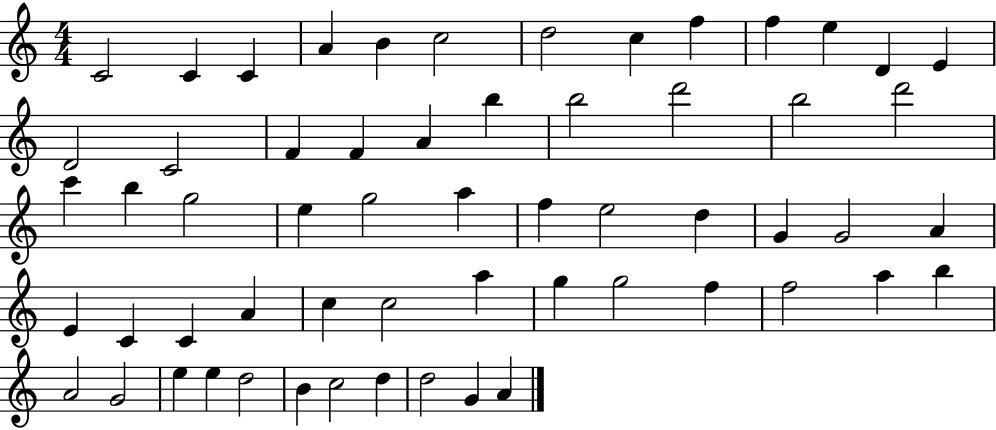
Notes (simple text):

C4/h C4/q C4/q A4/q B4/q C5/h D5/h C5/q F5/q F5/q E5/q D4/q E4/q D4/h C4/h F4/q F4/q A4/q B5/q B5/h D6/h B5/h D6/h C6/q B5/q G5/h E5/q G5/h A5/q F5/q E5/h D5/q G4/q G4/h A4/q E4/q C4/q C4/q A4/q C5/q C5/h A5/q G5/q G5/h F5/q F5/h A5/q B5/q A4/h G4/h E5/q E5/q D5/h B4/q C5/h D5/q D5/h G4/q A4/q